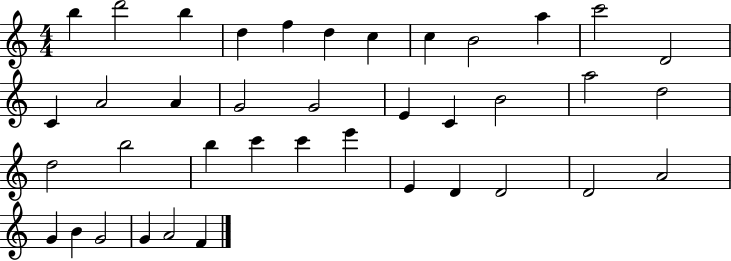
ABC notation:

X:1
T:
M:4/4
L:1/8
K:C
b2 d'4 b2 | d2 f2 d2 c2 | c2 B4 a2 | c'4 D4 |
C2 A4 A2 | G4 G4 | E2 C2 B4 | a4 d4 |
d4 b4 | b2 c'2 c'2 e'2 | E2 D2 D4 | D4 A4 |
G2 B2 G4 | G2 A4 F2 |]